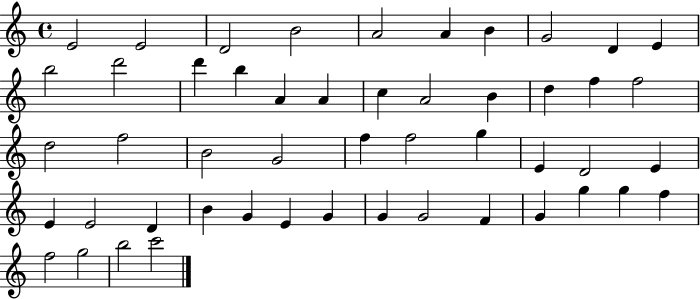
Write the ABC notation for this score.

X:1
T:
M:C
L:1/8
K:C
E4 E4 | D4 B4 | A4 A2 B2 | G4 D2 E2 |
b4 d'4 | d'2 b2 A2 A2 | c2 A4 B2 | d2 f2 f4 |
d4 f4 | B4 G4 | f2 f4 g2 | E2 D4 E2 |
E2 E4 D2 | B2 G2 E2 G2 | G2 G4 F2 | G2 g2 g2 f2 |
f4 g4 | b4 c'4 |]